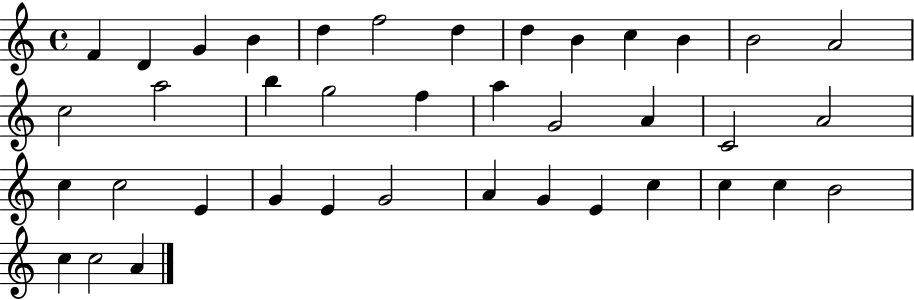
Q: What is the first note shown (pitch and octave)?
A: F4